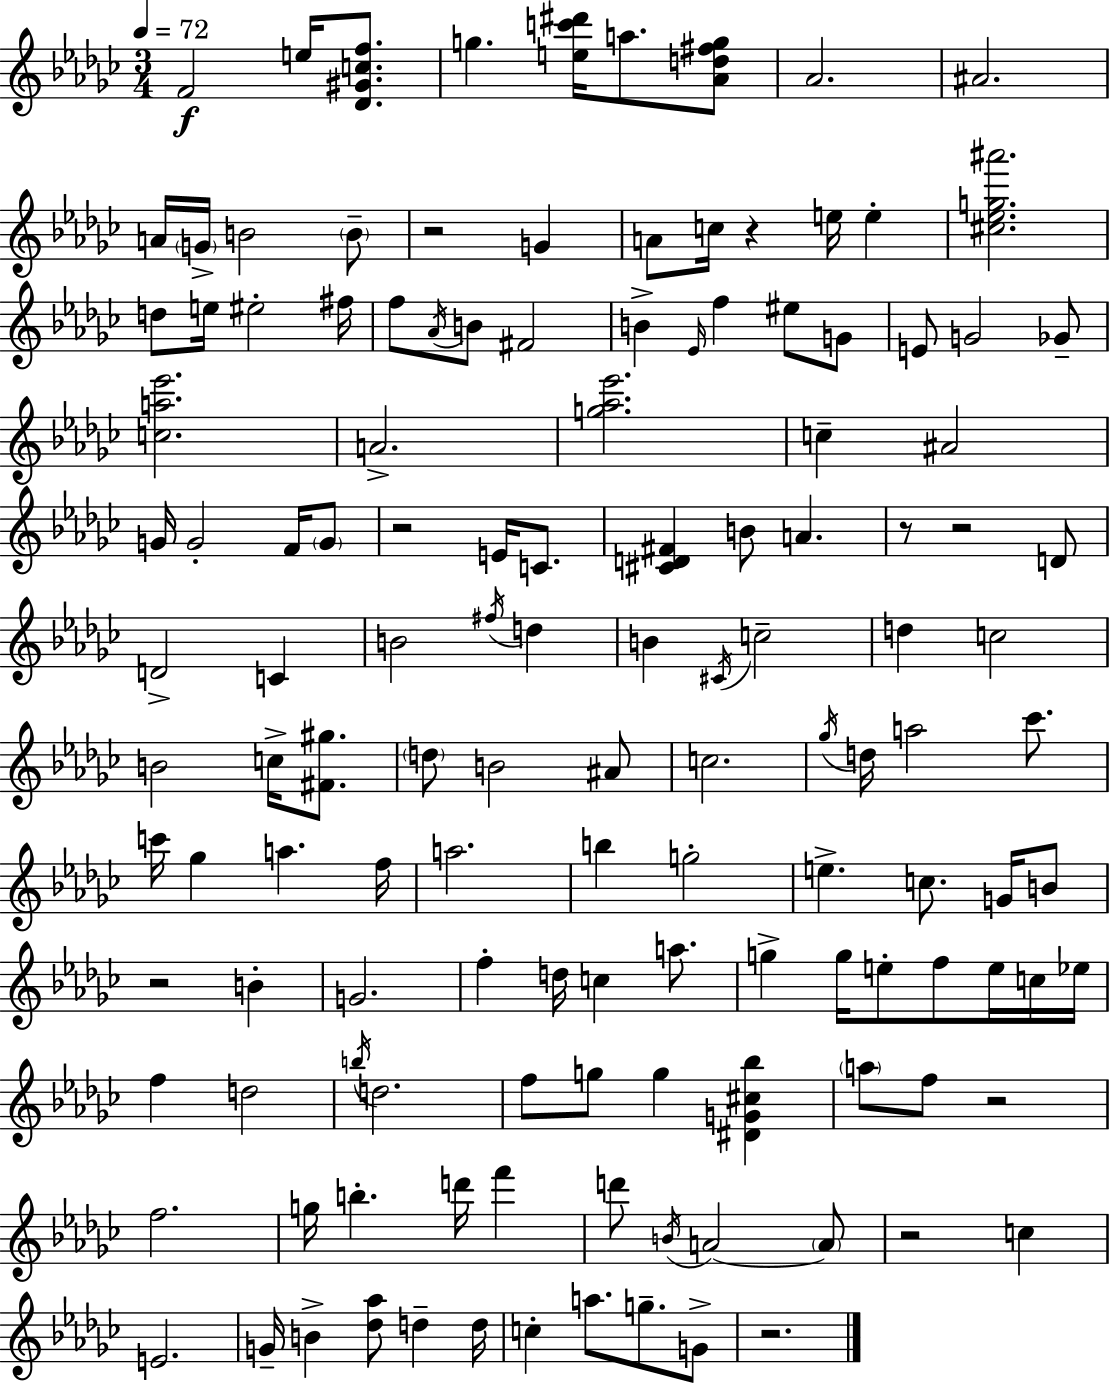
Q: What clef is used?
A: treble